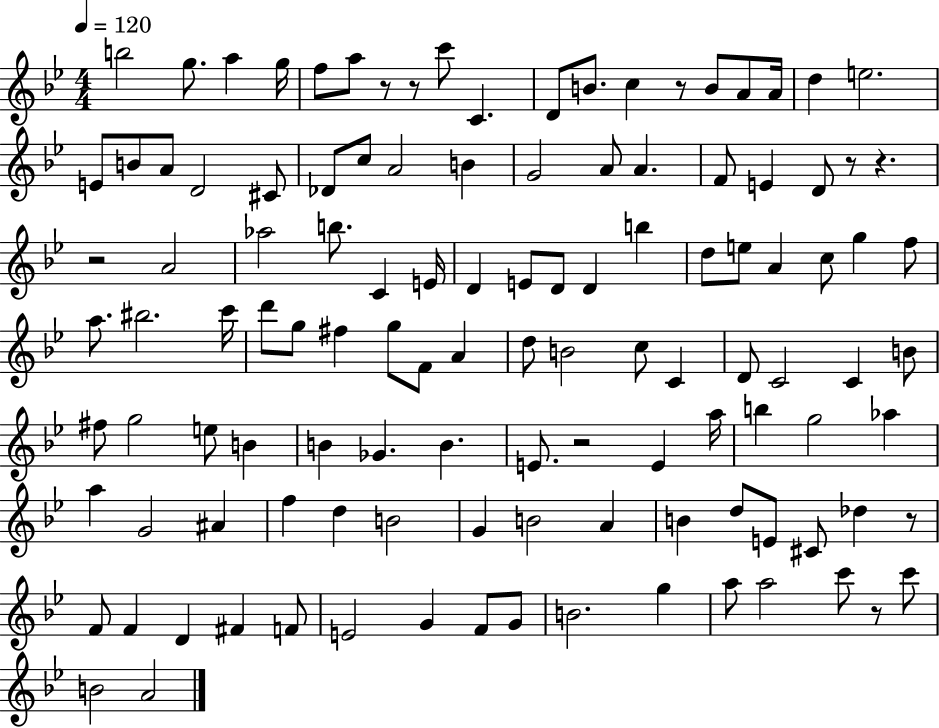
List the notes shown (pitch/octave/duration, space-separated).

B5/h G5/e. A5/q G5/s F5/e A5/e R/e R/e C6/e C4/q. D4/e B4/e. C5/q R/e B4/e A4/e A4/s D5/q E5/h. E4/e B4/e A4/e D4/h C#4/e Db4/e C5/e A4/h B4/q G4/h A4/e A4/q. F4/e E4/q D4/e R/e R/q. R/h A4/h Ab5/h B5/e. C4/q E4/s D4/q E4/e D4/e D4/q B5/q D5/e E5/e A4/q C5/e G5/q F5/e A5/e. B#5/h. C6/s D6/e G5/e F#5/q G5/e F4/e A4/q D5/e B4/h C5/e C4/q D4/e C4/h C4/q B4/e F#5/e G5/h E5/e B4/q B4/q Gb4/q. B4/q. E4/e. R/h E4/q A5/s B5/q G5/h Ab5/q A5/q G4/h A#4/q F5/q D5/q B4/h G4/q B4/h A4/q B4/q D5/e E4/e C#4/e Db5/q R/e F4/e F4/q D4/q F#4/q F4/e E4/h G4/q F4/e G4/e B4/h. G5/q A5/e A5/h C6/e R/e C6/e B4/h A4/h